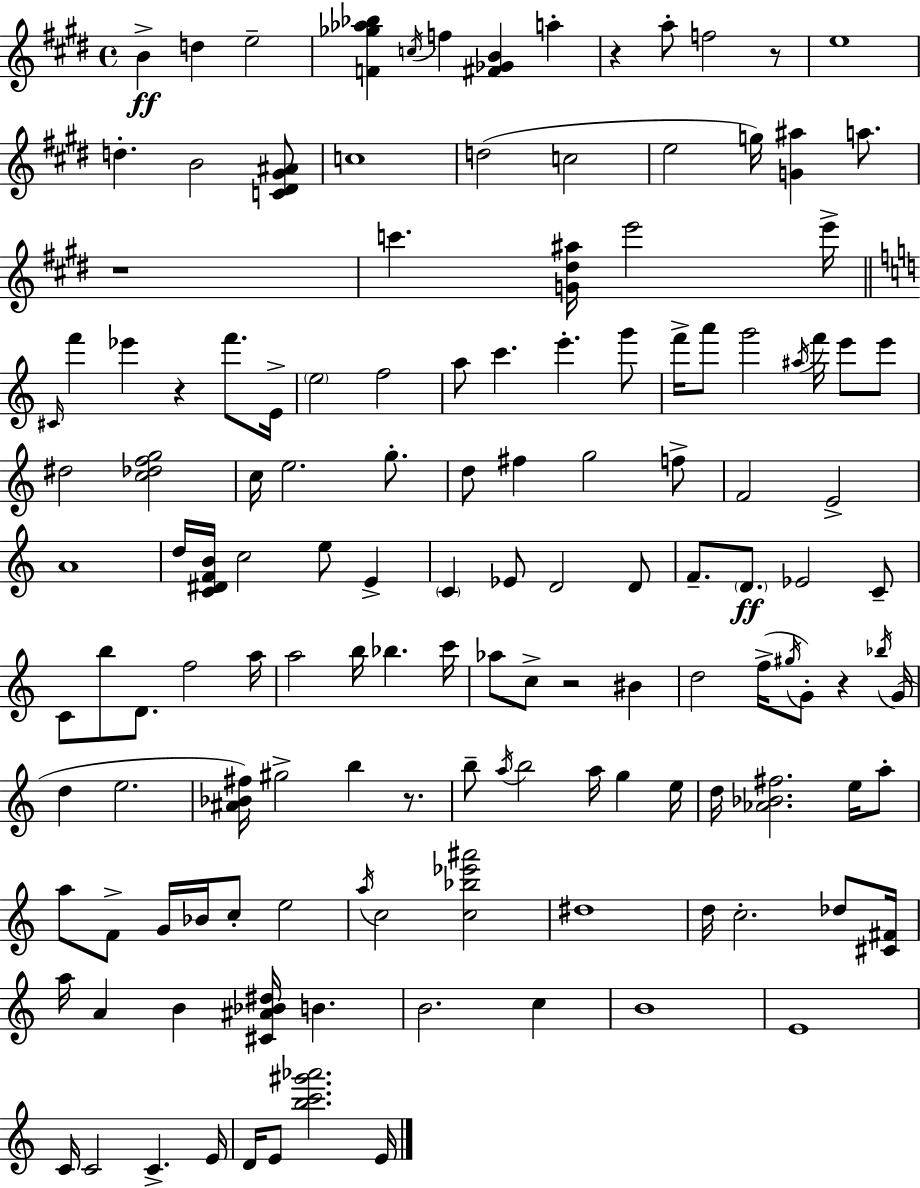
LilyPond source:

{
  \clef treble
  \time 4/4
  \defaultTimeSignature
  \key e \major
  b'4->\ff d''4 e''2-- | <f' ges'' aes'' bes''>4 \acciaccatura { c''16 } f''4 <fis' ges' b'>4 a''4-. | r4 a''8-. f''2 r8 | e''1 | \break d''4.-. b'2 <c' dis' gis' ais'>8 | c''1 | d''2( c''2 | e''2 g''16) <g' ais''>4 a''8. | \break r1 | c'''4. <g' dis'' ais''>16 e'''2 e'''16-> | \bar "||" \break \key c \major \grace { cis'16 } f'''4 ees'''4 r4 f'''8. e'16-> | \parenthesize e''2 f''2 | a''8 c'''4. e'''4.-. g'''8 | f'''16-> a'''8 g'''2 \acciaccatura { ais''16 } f'''16 e'''8 e'''8 | \break dis''2 <c'' des'' f'' g''>2 | c''16 e''2. g''8.-. | d''8 fis''4 g''2 f''8-> | f'2 e'2-> | \break a'1 | d''16 <c' dis' f' b'>16 c''2 e''8 e'4-> | \parenthesize c'4 ees'8 d'2 d'8 | f'8.-- \parenthesize d'8.\ff ees'2 c'8-- | \break c'8 b''8 d'8. f''2 a''16 | a''2 b''16 bes''4. c'''16 | aes''8 c''8-> r2 bis'4 | d''2 f''16->( \acciaccatura { gis''16 } g'8-.) r4 \acciaccatura { bes''16 } g'16( | \break d''4 e''2. | <ais' bes' fis''>16) gis''2-> b''4 r8. | b''8-- \acciaccatura { a''16 } b''2 a''16 g''4 e''16 | d''16 <aes' bes' fis''>2. e''16 a''8-. | \break a''8 f'8-> g'16 bes'16 c''8-. e''2 | \acciaccatura { a''16 } c''2 <c'' bes'' ees''' ais'''>2 | dis''1 | d''16 c''2.-. des''8 <cis' fis'>16 | \break a''16 a'4 b'4 <cis' ais' bes' dis''>16 b'4. | b'2. c''4 | b'1 | e'1 | \break c'16 c'2 c'4.-> e'16 | d'16 e'8 <b'' c''' gis''' aes'''>2. e'16 | \bar "|."
}